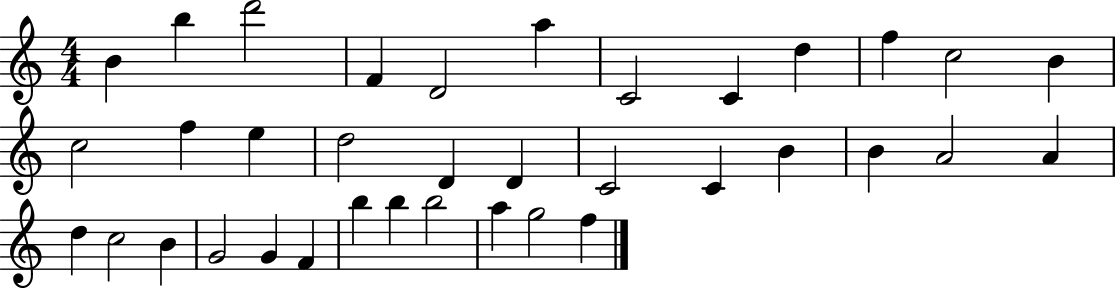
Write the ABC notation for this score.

X:1
T:
M:4/4
L:1/8
K:C
B2 b2 d'4 | F2 D4 a2 | C4 C2 d2 | f2 c4 B2 |
c4 f2 e2 | d4 D2 D2 | C4 C2 B2 | B2 A4 A2 |
d2 c4 B2 | G4 G2 F2 | b2 b2 b4 | a2 g4 f2 |]